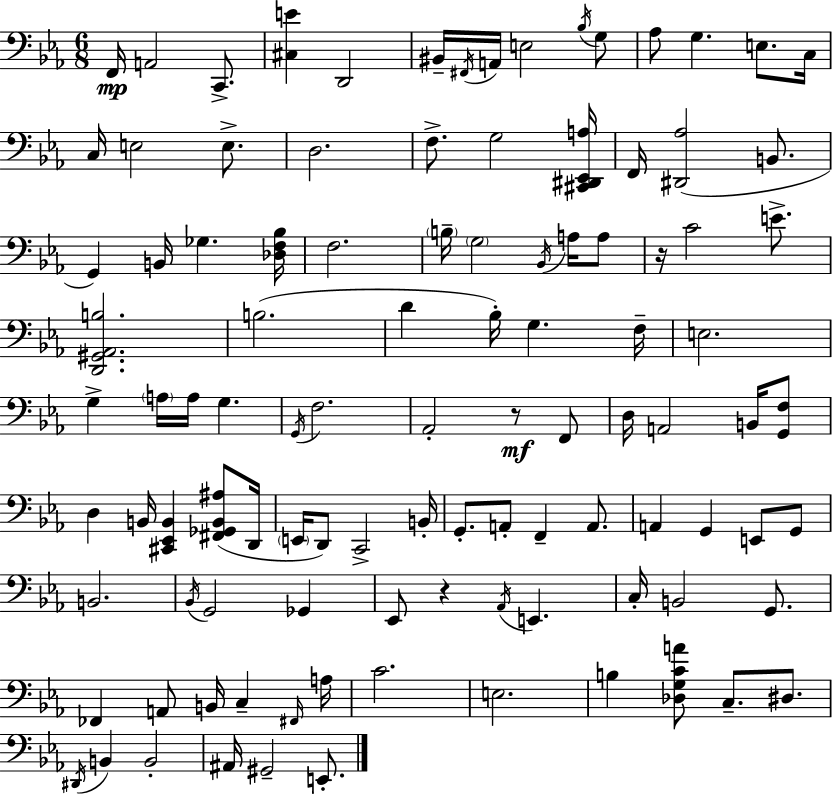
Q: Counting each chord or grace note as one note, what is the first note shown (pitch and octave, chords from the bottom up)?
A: F2